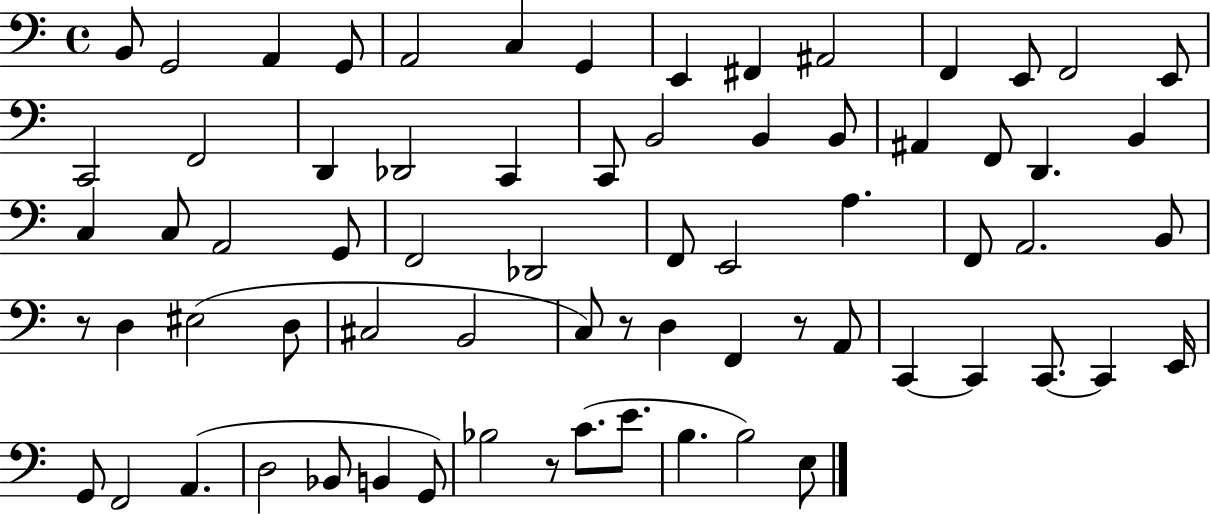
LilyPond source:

{
  \clef bass
  \time 4/4
  \defaultTimeSignature
  \key c \major
  b,8 g,2 a,4 g,8 | a,2 c4 g,4 | e,4 fis,4 ais,2 | f,4 e,8 f,2 e,8 | \break c,2 f,2 | d,4 des,2 c,4 | c,8 b,2 b,4 b,8 | ais,4 f,8 d,4. b,4 | \break c4 c8 a,2 g,8 | f,2 des,2 | f,8 e,2 a4. | f,8 a,2. b,8 | \break r8 d4 eis2( d8 | cis2 b,2 | c8) r8 d4 f,4 r8 a,8 | c,4~ c,4 c,8.~ c,4 e,16 | \break g,8 f,2 a,4.( | d2 bes,8 b,4 g,8) | bes2 r8 c'8.( e'8. | b4. b2) e8 | \break \bar "|."
}